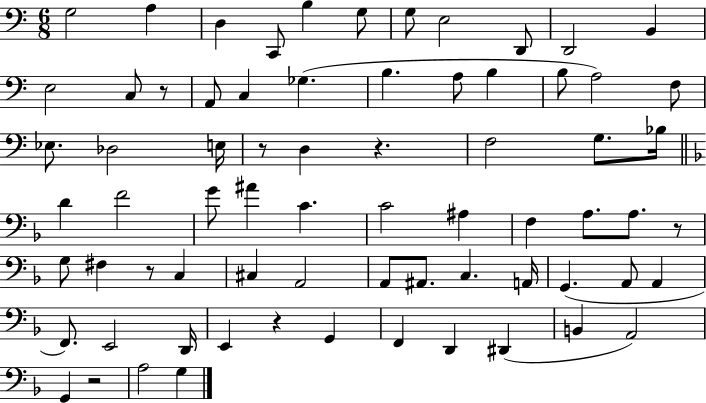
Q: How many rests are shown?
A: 7